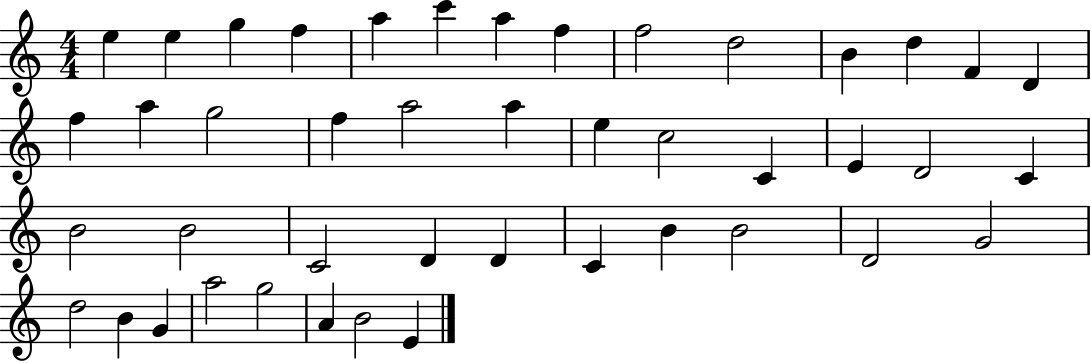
X:1
T:
M:4/4
L:1/8
K:C
e2 e2 g2 f2 | a2 c'2 a2 f2 | f4 d4 | B2 d2 F2 D2 |
f2 a2 g4 | f2 a4 a2 | e2 c4 C2 | E2 D4 C2 |
B4 B4 | C4 D2 D2 | C2 B2 B4 | D4 G4 |
d4 B2 G2 | a4 g4 | A2 B4 E2 |]